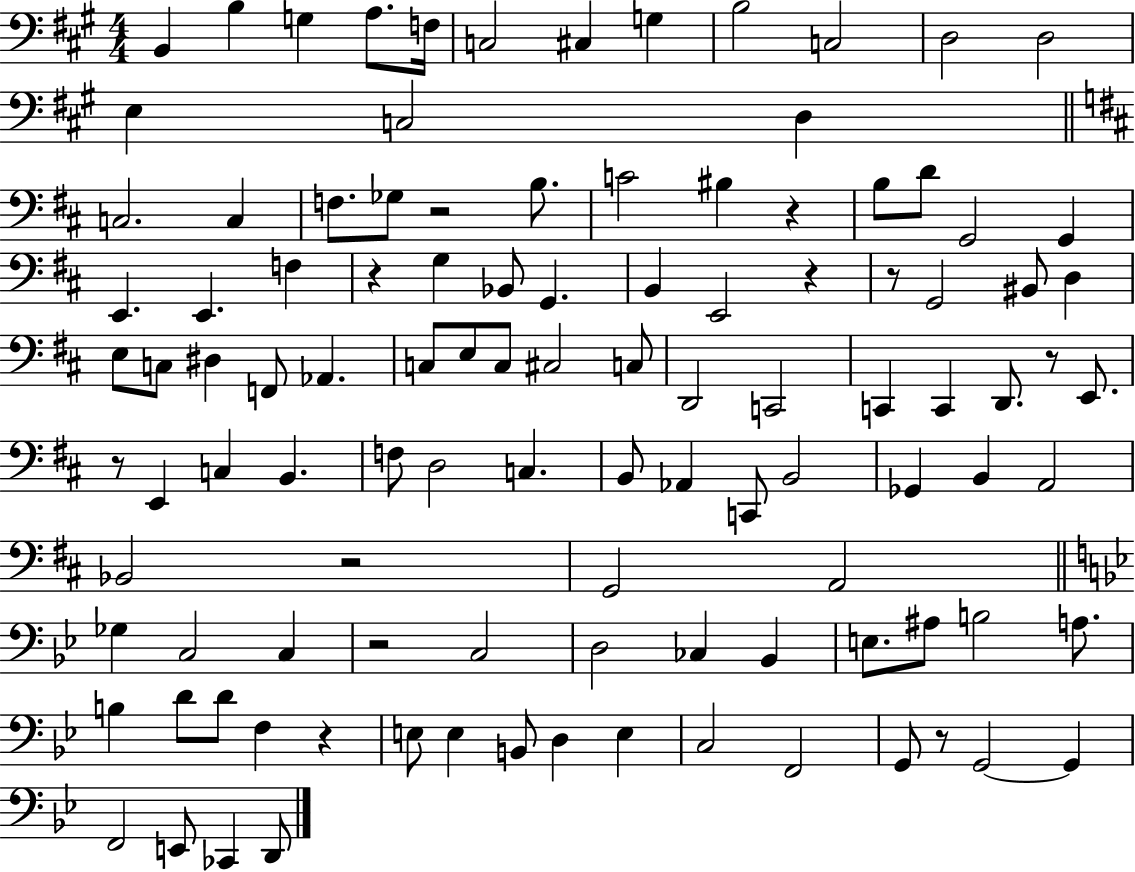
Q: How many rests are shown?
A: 11